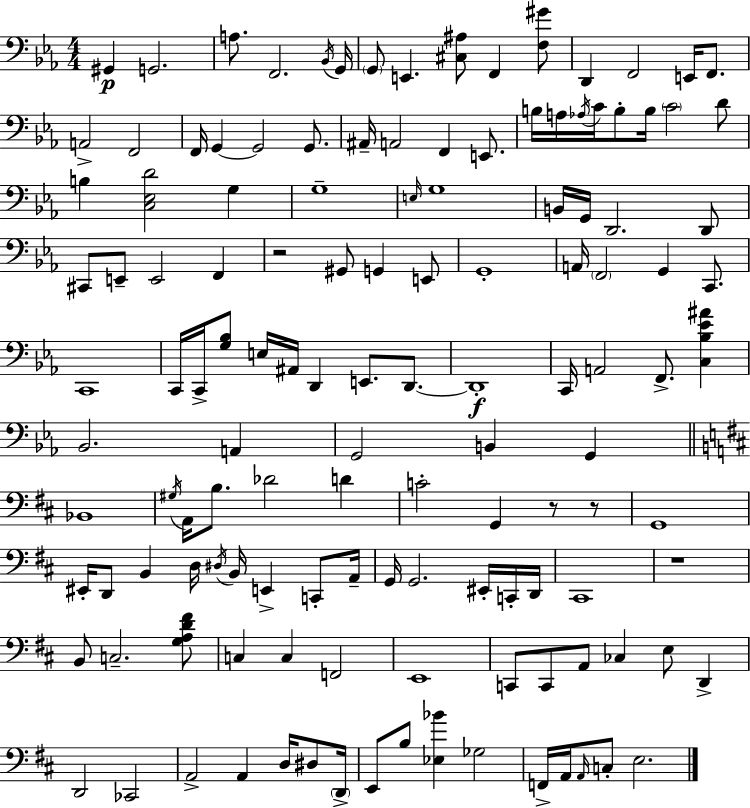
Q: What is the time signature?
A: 4/4